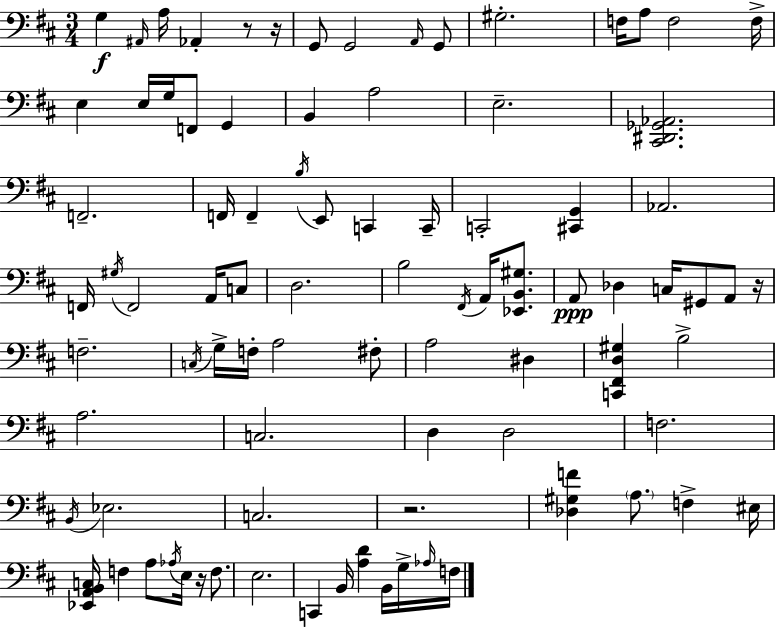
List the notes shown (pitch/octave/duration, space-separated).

G3/q {A#2/s} A3/s Ab2/q R/e R/s G2/e G2/h {A2/s} G2/e G#3/h. F3/s A3/e F3/h F3/s E3/q E3/s G3/s F2/e G2/q B2/q A3/h E3/h. [C#2,D#2,Gb2,Ab2]/h. F2/h. F2/s F2/q {B3/s} E2/e C2/q C2/s C2/h [C#2,G2]/q Ab2/h. F2/s {G#3/s} F2/h A2/s C3/e D3/h. B3/h {F#2/s} A2/s [Eb2,B2,G#3]/e. A2/e Db3/q C3/s G#2/e A2/e R/s F3/h. {C3/s} G3/s F3/s A3/h F#3/e A3/h D#3/q [C2,F#2,D3,G#3]/q B3/h A3/h. C3/h. D3/q D3/h F3/h. {B2/s} Eb3/h. C3/h. R/h. [Db3,G#3,F4]/q A3/e. F3/q E#3/s [Eb2,A2,B2,C3]/s F3/q A3/e {Ab3/s} E3/s R/s F3/e. E3/h. C2/q B2/s [A3,D4]/q B2/s G3/s {Ab3/s} F3/s